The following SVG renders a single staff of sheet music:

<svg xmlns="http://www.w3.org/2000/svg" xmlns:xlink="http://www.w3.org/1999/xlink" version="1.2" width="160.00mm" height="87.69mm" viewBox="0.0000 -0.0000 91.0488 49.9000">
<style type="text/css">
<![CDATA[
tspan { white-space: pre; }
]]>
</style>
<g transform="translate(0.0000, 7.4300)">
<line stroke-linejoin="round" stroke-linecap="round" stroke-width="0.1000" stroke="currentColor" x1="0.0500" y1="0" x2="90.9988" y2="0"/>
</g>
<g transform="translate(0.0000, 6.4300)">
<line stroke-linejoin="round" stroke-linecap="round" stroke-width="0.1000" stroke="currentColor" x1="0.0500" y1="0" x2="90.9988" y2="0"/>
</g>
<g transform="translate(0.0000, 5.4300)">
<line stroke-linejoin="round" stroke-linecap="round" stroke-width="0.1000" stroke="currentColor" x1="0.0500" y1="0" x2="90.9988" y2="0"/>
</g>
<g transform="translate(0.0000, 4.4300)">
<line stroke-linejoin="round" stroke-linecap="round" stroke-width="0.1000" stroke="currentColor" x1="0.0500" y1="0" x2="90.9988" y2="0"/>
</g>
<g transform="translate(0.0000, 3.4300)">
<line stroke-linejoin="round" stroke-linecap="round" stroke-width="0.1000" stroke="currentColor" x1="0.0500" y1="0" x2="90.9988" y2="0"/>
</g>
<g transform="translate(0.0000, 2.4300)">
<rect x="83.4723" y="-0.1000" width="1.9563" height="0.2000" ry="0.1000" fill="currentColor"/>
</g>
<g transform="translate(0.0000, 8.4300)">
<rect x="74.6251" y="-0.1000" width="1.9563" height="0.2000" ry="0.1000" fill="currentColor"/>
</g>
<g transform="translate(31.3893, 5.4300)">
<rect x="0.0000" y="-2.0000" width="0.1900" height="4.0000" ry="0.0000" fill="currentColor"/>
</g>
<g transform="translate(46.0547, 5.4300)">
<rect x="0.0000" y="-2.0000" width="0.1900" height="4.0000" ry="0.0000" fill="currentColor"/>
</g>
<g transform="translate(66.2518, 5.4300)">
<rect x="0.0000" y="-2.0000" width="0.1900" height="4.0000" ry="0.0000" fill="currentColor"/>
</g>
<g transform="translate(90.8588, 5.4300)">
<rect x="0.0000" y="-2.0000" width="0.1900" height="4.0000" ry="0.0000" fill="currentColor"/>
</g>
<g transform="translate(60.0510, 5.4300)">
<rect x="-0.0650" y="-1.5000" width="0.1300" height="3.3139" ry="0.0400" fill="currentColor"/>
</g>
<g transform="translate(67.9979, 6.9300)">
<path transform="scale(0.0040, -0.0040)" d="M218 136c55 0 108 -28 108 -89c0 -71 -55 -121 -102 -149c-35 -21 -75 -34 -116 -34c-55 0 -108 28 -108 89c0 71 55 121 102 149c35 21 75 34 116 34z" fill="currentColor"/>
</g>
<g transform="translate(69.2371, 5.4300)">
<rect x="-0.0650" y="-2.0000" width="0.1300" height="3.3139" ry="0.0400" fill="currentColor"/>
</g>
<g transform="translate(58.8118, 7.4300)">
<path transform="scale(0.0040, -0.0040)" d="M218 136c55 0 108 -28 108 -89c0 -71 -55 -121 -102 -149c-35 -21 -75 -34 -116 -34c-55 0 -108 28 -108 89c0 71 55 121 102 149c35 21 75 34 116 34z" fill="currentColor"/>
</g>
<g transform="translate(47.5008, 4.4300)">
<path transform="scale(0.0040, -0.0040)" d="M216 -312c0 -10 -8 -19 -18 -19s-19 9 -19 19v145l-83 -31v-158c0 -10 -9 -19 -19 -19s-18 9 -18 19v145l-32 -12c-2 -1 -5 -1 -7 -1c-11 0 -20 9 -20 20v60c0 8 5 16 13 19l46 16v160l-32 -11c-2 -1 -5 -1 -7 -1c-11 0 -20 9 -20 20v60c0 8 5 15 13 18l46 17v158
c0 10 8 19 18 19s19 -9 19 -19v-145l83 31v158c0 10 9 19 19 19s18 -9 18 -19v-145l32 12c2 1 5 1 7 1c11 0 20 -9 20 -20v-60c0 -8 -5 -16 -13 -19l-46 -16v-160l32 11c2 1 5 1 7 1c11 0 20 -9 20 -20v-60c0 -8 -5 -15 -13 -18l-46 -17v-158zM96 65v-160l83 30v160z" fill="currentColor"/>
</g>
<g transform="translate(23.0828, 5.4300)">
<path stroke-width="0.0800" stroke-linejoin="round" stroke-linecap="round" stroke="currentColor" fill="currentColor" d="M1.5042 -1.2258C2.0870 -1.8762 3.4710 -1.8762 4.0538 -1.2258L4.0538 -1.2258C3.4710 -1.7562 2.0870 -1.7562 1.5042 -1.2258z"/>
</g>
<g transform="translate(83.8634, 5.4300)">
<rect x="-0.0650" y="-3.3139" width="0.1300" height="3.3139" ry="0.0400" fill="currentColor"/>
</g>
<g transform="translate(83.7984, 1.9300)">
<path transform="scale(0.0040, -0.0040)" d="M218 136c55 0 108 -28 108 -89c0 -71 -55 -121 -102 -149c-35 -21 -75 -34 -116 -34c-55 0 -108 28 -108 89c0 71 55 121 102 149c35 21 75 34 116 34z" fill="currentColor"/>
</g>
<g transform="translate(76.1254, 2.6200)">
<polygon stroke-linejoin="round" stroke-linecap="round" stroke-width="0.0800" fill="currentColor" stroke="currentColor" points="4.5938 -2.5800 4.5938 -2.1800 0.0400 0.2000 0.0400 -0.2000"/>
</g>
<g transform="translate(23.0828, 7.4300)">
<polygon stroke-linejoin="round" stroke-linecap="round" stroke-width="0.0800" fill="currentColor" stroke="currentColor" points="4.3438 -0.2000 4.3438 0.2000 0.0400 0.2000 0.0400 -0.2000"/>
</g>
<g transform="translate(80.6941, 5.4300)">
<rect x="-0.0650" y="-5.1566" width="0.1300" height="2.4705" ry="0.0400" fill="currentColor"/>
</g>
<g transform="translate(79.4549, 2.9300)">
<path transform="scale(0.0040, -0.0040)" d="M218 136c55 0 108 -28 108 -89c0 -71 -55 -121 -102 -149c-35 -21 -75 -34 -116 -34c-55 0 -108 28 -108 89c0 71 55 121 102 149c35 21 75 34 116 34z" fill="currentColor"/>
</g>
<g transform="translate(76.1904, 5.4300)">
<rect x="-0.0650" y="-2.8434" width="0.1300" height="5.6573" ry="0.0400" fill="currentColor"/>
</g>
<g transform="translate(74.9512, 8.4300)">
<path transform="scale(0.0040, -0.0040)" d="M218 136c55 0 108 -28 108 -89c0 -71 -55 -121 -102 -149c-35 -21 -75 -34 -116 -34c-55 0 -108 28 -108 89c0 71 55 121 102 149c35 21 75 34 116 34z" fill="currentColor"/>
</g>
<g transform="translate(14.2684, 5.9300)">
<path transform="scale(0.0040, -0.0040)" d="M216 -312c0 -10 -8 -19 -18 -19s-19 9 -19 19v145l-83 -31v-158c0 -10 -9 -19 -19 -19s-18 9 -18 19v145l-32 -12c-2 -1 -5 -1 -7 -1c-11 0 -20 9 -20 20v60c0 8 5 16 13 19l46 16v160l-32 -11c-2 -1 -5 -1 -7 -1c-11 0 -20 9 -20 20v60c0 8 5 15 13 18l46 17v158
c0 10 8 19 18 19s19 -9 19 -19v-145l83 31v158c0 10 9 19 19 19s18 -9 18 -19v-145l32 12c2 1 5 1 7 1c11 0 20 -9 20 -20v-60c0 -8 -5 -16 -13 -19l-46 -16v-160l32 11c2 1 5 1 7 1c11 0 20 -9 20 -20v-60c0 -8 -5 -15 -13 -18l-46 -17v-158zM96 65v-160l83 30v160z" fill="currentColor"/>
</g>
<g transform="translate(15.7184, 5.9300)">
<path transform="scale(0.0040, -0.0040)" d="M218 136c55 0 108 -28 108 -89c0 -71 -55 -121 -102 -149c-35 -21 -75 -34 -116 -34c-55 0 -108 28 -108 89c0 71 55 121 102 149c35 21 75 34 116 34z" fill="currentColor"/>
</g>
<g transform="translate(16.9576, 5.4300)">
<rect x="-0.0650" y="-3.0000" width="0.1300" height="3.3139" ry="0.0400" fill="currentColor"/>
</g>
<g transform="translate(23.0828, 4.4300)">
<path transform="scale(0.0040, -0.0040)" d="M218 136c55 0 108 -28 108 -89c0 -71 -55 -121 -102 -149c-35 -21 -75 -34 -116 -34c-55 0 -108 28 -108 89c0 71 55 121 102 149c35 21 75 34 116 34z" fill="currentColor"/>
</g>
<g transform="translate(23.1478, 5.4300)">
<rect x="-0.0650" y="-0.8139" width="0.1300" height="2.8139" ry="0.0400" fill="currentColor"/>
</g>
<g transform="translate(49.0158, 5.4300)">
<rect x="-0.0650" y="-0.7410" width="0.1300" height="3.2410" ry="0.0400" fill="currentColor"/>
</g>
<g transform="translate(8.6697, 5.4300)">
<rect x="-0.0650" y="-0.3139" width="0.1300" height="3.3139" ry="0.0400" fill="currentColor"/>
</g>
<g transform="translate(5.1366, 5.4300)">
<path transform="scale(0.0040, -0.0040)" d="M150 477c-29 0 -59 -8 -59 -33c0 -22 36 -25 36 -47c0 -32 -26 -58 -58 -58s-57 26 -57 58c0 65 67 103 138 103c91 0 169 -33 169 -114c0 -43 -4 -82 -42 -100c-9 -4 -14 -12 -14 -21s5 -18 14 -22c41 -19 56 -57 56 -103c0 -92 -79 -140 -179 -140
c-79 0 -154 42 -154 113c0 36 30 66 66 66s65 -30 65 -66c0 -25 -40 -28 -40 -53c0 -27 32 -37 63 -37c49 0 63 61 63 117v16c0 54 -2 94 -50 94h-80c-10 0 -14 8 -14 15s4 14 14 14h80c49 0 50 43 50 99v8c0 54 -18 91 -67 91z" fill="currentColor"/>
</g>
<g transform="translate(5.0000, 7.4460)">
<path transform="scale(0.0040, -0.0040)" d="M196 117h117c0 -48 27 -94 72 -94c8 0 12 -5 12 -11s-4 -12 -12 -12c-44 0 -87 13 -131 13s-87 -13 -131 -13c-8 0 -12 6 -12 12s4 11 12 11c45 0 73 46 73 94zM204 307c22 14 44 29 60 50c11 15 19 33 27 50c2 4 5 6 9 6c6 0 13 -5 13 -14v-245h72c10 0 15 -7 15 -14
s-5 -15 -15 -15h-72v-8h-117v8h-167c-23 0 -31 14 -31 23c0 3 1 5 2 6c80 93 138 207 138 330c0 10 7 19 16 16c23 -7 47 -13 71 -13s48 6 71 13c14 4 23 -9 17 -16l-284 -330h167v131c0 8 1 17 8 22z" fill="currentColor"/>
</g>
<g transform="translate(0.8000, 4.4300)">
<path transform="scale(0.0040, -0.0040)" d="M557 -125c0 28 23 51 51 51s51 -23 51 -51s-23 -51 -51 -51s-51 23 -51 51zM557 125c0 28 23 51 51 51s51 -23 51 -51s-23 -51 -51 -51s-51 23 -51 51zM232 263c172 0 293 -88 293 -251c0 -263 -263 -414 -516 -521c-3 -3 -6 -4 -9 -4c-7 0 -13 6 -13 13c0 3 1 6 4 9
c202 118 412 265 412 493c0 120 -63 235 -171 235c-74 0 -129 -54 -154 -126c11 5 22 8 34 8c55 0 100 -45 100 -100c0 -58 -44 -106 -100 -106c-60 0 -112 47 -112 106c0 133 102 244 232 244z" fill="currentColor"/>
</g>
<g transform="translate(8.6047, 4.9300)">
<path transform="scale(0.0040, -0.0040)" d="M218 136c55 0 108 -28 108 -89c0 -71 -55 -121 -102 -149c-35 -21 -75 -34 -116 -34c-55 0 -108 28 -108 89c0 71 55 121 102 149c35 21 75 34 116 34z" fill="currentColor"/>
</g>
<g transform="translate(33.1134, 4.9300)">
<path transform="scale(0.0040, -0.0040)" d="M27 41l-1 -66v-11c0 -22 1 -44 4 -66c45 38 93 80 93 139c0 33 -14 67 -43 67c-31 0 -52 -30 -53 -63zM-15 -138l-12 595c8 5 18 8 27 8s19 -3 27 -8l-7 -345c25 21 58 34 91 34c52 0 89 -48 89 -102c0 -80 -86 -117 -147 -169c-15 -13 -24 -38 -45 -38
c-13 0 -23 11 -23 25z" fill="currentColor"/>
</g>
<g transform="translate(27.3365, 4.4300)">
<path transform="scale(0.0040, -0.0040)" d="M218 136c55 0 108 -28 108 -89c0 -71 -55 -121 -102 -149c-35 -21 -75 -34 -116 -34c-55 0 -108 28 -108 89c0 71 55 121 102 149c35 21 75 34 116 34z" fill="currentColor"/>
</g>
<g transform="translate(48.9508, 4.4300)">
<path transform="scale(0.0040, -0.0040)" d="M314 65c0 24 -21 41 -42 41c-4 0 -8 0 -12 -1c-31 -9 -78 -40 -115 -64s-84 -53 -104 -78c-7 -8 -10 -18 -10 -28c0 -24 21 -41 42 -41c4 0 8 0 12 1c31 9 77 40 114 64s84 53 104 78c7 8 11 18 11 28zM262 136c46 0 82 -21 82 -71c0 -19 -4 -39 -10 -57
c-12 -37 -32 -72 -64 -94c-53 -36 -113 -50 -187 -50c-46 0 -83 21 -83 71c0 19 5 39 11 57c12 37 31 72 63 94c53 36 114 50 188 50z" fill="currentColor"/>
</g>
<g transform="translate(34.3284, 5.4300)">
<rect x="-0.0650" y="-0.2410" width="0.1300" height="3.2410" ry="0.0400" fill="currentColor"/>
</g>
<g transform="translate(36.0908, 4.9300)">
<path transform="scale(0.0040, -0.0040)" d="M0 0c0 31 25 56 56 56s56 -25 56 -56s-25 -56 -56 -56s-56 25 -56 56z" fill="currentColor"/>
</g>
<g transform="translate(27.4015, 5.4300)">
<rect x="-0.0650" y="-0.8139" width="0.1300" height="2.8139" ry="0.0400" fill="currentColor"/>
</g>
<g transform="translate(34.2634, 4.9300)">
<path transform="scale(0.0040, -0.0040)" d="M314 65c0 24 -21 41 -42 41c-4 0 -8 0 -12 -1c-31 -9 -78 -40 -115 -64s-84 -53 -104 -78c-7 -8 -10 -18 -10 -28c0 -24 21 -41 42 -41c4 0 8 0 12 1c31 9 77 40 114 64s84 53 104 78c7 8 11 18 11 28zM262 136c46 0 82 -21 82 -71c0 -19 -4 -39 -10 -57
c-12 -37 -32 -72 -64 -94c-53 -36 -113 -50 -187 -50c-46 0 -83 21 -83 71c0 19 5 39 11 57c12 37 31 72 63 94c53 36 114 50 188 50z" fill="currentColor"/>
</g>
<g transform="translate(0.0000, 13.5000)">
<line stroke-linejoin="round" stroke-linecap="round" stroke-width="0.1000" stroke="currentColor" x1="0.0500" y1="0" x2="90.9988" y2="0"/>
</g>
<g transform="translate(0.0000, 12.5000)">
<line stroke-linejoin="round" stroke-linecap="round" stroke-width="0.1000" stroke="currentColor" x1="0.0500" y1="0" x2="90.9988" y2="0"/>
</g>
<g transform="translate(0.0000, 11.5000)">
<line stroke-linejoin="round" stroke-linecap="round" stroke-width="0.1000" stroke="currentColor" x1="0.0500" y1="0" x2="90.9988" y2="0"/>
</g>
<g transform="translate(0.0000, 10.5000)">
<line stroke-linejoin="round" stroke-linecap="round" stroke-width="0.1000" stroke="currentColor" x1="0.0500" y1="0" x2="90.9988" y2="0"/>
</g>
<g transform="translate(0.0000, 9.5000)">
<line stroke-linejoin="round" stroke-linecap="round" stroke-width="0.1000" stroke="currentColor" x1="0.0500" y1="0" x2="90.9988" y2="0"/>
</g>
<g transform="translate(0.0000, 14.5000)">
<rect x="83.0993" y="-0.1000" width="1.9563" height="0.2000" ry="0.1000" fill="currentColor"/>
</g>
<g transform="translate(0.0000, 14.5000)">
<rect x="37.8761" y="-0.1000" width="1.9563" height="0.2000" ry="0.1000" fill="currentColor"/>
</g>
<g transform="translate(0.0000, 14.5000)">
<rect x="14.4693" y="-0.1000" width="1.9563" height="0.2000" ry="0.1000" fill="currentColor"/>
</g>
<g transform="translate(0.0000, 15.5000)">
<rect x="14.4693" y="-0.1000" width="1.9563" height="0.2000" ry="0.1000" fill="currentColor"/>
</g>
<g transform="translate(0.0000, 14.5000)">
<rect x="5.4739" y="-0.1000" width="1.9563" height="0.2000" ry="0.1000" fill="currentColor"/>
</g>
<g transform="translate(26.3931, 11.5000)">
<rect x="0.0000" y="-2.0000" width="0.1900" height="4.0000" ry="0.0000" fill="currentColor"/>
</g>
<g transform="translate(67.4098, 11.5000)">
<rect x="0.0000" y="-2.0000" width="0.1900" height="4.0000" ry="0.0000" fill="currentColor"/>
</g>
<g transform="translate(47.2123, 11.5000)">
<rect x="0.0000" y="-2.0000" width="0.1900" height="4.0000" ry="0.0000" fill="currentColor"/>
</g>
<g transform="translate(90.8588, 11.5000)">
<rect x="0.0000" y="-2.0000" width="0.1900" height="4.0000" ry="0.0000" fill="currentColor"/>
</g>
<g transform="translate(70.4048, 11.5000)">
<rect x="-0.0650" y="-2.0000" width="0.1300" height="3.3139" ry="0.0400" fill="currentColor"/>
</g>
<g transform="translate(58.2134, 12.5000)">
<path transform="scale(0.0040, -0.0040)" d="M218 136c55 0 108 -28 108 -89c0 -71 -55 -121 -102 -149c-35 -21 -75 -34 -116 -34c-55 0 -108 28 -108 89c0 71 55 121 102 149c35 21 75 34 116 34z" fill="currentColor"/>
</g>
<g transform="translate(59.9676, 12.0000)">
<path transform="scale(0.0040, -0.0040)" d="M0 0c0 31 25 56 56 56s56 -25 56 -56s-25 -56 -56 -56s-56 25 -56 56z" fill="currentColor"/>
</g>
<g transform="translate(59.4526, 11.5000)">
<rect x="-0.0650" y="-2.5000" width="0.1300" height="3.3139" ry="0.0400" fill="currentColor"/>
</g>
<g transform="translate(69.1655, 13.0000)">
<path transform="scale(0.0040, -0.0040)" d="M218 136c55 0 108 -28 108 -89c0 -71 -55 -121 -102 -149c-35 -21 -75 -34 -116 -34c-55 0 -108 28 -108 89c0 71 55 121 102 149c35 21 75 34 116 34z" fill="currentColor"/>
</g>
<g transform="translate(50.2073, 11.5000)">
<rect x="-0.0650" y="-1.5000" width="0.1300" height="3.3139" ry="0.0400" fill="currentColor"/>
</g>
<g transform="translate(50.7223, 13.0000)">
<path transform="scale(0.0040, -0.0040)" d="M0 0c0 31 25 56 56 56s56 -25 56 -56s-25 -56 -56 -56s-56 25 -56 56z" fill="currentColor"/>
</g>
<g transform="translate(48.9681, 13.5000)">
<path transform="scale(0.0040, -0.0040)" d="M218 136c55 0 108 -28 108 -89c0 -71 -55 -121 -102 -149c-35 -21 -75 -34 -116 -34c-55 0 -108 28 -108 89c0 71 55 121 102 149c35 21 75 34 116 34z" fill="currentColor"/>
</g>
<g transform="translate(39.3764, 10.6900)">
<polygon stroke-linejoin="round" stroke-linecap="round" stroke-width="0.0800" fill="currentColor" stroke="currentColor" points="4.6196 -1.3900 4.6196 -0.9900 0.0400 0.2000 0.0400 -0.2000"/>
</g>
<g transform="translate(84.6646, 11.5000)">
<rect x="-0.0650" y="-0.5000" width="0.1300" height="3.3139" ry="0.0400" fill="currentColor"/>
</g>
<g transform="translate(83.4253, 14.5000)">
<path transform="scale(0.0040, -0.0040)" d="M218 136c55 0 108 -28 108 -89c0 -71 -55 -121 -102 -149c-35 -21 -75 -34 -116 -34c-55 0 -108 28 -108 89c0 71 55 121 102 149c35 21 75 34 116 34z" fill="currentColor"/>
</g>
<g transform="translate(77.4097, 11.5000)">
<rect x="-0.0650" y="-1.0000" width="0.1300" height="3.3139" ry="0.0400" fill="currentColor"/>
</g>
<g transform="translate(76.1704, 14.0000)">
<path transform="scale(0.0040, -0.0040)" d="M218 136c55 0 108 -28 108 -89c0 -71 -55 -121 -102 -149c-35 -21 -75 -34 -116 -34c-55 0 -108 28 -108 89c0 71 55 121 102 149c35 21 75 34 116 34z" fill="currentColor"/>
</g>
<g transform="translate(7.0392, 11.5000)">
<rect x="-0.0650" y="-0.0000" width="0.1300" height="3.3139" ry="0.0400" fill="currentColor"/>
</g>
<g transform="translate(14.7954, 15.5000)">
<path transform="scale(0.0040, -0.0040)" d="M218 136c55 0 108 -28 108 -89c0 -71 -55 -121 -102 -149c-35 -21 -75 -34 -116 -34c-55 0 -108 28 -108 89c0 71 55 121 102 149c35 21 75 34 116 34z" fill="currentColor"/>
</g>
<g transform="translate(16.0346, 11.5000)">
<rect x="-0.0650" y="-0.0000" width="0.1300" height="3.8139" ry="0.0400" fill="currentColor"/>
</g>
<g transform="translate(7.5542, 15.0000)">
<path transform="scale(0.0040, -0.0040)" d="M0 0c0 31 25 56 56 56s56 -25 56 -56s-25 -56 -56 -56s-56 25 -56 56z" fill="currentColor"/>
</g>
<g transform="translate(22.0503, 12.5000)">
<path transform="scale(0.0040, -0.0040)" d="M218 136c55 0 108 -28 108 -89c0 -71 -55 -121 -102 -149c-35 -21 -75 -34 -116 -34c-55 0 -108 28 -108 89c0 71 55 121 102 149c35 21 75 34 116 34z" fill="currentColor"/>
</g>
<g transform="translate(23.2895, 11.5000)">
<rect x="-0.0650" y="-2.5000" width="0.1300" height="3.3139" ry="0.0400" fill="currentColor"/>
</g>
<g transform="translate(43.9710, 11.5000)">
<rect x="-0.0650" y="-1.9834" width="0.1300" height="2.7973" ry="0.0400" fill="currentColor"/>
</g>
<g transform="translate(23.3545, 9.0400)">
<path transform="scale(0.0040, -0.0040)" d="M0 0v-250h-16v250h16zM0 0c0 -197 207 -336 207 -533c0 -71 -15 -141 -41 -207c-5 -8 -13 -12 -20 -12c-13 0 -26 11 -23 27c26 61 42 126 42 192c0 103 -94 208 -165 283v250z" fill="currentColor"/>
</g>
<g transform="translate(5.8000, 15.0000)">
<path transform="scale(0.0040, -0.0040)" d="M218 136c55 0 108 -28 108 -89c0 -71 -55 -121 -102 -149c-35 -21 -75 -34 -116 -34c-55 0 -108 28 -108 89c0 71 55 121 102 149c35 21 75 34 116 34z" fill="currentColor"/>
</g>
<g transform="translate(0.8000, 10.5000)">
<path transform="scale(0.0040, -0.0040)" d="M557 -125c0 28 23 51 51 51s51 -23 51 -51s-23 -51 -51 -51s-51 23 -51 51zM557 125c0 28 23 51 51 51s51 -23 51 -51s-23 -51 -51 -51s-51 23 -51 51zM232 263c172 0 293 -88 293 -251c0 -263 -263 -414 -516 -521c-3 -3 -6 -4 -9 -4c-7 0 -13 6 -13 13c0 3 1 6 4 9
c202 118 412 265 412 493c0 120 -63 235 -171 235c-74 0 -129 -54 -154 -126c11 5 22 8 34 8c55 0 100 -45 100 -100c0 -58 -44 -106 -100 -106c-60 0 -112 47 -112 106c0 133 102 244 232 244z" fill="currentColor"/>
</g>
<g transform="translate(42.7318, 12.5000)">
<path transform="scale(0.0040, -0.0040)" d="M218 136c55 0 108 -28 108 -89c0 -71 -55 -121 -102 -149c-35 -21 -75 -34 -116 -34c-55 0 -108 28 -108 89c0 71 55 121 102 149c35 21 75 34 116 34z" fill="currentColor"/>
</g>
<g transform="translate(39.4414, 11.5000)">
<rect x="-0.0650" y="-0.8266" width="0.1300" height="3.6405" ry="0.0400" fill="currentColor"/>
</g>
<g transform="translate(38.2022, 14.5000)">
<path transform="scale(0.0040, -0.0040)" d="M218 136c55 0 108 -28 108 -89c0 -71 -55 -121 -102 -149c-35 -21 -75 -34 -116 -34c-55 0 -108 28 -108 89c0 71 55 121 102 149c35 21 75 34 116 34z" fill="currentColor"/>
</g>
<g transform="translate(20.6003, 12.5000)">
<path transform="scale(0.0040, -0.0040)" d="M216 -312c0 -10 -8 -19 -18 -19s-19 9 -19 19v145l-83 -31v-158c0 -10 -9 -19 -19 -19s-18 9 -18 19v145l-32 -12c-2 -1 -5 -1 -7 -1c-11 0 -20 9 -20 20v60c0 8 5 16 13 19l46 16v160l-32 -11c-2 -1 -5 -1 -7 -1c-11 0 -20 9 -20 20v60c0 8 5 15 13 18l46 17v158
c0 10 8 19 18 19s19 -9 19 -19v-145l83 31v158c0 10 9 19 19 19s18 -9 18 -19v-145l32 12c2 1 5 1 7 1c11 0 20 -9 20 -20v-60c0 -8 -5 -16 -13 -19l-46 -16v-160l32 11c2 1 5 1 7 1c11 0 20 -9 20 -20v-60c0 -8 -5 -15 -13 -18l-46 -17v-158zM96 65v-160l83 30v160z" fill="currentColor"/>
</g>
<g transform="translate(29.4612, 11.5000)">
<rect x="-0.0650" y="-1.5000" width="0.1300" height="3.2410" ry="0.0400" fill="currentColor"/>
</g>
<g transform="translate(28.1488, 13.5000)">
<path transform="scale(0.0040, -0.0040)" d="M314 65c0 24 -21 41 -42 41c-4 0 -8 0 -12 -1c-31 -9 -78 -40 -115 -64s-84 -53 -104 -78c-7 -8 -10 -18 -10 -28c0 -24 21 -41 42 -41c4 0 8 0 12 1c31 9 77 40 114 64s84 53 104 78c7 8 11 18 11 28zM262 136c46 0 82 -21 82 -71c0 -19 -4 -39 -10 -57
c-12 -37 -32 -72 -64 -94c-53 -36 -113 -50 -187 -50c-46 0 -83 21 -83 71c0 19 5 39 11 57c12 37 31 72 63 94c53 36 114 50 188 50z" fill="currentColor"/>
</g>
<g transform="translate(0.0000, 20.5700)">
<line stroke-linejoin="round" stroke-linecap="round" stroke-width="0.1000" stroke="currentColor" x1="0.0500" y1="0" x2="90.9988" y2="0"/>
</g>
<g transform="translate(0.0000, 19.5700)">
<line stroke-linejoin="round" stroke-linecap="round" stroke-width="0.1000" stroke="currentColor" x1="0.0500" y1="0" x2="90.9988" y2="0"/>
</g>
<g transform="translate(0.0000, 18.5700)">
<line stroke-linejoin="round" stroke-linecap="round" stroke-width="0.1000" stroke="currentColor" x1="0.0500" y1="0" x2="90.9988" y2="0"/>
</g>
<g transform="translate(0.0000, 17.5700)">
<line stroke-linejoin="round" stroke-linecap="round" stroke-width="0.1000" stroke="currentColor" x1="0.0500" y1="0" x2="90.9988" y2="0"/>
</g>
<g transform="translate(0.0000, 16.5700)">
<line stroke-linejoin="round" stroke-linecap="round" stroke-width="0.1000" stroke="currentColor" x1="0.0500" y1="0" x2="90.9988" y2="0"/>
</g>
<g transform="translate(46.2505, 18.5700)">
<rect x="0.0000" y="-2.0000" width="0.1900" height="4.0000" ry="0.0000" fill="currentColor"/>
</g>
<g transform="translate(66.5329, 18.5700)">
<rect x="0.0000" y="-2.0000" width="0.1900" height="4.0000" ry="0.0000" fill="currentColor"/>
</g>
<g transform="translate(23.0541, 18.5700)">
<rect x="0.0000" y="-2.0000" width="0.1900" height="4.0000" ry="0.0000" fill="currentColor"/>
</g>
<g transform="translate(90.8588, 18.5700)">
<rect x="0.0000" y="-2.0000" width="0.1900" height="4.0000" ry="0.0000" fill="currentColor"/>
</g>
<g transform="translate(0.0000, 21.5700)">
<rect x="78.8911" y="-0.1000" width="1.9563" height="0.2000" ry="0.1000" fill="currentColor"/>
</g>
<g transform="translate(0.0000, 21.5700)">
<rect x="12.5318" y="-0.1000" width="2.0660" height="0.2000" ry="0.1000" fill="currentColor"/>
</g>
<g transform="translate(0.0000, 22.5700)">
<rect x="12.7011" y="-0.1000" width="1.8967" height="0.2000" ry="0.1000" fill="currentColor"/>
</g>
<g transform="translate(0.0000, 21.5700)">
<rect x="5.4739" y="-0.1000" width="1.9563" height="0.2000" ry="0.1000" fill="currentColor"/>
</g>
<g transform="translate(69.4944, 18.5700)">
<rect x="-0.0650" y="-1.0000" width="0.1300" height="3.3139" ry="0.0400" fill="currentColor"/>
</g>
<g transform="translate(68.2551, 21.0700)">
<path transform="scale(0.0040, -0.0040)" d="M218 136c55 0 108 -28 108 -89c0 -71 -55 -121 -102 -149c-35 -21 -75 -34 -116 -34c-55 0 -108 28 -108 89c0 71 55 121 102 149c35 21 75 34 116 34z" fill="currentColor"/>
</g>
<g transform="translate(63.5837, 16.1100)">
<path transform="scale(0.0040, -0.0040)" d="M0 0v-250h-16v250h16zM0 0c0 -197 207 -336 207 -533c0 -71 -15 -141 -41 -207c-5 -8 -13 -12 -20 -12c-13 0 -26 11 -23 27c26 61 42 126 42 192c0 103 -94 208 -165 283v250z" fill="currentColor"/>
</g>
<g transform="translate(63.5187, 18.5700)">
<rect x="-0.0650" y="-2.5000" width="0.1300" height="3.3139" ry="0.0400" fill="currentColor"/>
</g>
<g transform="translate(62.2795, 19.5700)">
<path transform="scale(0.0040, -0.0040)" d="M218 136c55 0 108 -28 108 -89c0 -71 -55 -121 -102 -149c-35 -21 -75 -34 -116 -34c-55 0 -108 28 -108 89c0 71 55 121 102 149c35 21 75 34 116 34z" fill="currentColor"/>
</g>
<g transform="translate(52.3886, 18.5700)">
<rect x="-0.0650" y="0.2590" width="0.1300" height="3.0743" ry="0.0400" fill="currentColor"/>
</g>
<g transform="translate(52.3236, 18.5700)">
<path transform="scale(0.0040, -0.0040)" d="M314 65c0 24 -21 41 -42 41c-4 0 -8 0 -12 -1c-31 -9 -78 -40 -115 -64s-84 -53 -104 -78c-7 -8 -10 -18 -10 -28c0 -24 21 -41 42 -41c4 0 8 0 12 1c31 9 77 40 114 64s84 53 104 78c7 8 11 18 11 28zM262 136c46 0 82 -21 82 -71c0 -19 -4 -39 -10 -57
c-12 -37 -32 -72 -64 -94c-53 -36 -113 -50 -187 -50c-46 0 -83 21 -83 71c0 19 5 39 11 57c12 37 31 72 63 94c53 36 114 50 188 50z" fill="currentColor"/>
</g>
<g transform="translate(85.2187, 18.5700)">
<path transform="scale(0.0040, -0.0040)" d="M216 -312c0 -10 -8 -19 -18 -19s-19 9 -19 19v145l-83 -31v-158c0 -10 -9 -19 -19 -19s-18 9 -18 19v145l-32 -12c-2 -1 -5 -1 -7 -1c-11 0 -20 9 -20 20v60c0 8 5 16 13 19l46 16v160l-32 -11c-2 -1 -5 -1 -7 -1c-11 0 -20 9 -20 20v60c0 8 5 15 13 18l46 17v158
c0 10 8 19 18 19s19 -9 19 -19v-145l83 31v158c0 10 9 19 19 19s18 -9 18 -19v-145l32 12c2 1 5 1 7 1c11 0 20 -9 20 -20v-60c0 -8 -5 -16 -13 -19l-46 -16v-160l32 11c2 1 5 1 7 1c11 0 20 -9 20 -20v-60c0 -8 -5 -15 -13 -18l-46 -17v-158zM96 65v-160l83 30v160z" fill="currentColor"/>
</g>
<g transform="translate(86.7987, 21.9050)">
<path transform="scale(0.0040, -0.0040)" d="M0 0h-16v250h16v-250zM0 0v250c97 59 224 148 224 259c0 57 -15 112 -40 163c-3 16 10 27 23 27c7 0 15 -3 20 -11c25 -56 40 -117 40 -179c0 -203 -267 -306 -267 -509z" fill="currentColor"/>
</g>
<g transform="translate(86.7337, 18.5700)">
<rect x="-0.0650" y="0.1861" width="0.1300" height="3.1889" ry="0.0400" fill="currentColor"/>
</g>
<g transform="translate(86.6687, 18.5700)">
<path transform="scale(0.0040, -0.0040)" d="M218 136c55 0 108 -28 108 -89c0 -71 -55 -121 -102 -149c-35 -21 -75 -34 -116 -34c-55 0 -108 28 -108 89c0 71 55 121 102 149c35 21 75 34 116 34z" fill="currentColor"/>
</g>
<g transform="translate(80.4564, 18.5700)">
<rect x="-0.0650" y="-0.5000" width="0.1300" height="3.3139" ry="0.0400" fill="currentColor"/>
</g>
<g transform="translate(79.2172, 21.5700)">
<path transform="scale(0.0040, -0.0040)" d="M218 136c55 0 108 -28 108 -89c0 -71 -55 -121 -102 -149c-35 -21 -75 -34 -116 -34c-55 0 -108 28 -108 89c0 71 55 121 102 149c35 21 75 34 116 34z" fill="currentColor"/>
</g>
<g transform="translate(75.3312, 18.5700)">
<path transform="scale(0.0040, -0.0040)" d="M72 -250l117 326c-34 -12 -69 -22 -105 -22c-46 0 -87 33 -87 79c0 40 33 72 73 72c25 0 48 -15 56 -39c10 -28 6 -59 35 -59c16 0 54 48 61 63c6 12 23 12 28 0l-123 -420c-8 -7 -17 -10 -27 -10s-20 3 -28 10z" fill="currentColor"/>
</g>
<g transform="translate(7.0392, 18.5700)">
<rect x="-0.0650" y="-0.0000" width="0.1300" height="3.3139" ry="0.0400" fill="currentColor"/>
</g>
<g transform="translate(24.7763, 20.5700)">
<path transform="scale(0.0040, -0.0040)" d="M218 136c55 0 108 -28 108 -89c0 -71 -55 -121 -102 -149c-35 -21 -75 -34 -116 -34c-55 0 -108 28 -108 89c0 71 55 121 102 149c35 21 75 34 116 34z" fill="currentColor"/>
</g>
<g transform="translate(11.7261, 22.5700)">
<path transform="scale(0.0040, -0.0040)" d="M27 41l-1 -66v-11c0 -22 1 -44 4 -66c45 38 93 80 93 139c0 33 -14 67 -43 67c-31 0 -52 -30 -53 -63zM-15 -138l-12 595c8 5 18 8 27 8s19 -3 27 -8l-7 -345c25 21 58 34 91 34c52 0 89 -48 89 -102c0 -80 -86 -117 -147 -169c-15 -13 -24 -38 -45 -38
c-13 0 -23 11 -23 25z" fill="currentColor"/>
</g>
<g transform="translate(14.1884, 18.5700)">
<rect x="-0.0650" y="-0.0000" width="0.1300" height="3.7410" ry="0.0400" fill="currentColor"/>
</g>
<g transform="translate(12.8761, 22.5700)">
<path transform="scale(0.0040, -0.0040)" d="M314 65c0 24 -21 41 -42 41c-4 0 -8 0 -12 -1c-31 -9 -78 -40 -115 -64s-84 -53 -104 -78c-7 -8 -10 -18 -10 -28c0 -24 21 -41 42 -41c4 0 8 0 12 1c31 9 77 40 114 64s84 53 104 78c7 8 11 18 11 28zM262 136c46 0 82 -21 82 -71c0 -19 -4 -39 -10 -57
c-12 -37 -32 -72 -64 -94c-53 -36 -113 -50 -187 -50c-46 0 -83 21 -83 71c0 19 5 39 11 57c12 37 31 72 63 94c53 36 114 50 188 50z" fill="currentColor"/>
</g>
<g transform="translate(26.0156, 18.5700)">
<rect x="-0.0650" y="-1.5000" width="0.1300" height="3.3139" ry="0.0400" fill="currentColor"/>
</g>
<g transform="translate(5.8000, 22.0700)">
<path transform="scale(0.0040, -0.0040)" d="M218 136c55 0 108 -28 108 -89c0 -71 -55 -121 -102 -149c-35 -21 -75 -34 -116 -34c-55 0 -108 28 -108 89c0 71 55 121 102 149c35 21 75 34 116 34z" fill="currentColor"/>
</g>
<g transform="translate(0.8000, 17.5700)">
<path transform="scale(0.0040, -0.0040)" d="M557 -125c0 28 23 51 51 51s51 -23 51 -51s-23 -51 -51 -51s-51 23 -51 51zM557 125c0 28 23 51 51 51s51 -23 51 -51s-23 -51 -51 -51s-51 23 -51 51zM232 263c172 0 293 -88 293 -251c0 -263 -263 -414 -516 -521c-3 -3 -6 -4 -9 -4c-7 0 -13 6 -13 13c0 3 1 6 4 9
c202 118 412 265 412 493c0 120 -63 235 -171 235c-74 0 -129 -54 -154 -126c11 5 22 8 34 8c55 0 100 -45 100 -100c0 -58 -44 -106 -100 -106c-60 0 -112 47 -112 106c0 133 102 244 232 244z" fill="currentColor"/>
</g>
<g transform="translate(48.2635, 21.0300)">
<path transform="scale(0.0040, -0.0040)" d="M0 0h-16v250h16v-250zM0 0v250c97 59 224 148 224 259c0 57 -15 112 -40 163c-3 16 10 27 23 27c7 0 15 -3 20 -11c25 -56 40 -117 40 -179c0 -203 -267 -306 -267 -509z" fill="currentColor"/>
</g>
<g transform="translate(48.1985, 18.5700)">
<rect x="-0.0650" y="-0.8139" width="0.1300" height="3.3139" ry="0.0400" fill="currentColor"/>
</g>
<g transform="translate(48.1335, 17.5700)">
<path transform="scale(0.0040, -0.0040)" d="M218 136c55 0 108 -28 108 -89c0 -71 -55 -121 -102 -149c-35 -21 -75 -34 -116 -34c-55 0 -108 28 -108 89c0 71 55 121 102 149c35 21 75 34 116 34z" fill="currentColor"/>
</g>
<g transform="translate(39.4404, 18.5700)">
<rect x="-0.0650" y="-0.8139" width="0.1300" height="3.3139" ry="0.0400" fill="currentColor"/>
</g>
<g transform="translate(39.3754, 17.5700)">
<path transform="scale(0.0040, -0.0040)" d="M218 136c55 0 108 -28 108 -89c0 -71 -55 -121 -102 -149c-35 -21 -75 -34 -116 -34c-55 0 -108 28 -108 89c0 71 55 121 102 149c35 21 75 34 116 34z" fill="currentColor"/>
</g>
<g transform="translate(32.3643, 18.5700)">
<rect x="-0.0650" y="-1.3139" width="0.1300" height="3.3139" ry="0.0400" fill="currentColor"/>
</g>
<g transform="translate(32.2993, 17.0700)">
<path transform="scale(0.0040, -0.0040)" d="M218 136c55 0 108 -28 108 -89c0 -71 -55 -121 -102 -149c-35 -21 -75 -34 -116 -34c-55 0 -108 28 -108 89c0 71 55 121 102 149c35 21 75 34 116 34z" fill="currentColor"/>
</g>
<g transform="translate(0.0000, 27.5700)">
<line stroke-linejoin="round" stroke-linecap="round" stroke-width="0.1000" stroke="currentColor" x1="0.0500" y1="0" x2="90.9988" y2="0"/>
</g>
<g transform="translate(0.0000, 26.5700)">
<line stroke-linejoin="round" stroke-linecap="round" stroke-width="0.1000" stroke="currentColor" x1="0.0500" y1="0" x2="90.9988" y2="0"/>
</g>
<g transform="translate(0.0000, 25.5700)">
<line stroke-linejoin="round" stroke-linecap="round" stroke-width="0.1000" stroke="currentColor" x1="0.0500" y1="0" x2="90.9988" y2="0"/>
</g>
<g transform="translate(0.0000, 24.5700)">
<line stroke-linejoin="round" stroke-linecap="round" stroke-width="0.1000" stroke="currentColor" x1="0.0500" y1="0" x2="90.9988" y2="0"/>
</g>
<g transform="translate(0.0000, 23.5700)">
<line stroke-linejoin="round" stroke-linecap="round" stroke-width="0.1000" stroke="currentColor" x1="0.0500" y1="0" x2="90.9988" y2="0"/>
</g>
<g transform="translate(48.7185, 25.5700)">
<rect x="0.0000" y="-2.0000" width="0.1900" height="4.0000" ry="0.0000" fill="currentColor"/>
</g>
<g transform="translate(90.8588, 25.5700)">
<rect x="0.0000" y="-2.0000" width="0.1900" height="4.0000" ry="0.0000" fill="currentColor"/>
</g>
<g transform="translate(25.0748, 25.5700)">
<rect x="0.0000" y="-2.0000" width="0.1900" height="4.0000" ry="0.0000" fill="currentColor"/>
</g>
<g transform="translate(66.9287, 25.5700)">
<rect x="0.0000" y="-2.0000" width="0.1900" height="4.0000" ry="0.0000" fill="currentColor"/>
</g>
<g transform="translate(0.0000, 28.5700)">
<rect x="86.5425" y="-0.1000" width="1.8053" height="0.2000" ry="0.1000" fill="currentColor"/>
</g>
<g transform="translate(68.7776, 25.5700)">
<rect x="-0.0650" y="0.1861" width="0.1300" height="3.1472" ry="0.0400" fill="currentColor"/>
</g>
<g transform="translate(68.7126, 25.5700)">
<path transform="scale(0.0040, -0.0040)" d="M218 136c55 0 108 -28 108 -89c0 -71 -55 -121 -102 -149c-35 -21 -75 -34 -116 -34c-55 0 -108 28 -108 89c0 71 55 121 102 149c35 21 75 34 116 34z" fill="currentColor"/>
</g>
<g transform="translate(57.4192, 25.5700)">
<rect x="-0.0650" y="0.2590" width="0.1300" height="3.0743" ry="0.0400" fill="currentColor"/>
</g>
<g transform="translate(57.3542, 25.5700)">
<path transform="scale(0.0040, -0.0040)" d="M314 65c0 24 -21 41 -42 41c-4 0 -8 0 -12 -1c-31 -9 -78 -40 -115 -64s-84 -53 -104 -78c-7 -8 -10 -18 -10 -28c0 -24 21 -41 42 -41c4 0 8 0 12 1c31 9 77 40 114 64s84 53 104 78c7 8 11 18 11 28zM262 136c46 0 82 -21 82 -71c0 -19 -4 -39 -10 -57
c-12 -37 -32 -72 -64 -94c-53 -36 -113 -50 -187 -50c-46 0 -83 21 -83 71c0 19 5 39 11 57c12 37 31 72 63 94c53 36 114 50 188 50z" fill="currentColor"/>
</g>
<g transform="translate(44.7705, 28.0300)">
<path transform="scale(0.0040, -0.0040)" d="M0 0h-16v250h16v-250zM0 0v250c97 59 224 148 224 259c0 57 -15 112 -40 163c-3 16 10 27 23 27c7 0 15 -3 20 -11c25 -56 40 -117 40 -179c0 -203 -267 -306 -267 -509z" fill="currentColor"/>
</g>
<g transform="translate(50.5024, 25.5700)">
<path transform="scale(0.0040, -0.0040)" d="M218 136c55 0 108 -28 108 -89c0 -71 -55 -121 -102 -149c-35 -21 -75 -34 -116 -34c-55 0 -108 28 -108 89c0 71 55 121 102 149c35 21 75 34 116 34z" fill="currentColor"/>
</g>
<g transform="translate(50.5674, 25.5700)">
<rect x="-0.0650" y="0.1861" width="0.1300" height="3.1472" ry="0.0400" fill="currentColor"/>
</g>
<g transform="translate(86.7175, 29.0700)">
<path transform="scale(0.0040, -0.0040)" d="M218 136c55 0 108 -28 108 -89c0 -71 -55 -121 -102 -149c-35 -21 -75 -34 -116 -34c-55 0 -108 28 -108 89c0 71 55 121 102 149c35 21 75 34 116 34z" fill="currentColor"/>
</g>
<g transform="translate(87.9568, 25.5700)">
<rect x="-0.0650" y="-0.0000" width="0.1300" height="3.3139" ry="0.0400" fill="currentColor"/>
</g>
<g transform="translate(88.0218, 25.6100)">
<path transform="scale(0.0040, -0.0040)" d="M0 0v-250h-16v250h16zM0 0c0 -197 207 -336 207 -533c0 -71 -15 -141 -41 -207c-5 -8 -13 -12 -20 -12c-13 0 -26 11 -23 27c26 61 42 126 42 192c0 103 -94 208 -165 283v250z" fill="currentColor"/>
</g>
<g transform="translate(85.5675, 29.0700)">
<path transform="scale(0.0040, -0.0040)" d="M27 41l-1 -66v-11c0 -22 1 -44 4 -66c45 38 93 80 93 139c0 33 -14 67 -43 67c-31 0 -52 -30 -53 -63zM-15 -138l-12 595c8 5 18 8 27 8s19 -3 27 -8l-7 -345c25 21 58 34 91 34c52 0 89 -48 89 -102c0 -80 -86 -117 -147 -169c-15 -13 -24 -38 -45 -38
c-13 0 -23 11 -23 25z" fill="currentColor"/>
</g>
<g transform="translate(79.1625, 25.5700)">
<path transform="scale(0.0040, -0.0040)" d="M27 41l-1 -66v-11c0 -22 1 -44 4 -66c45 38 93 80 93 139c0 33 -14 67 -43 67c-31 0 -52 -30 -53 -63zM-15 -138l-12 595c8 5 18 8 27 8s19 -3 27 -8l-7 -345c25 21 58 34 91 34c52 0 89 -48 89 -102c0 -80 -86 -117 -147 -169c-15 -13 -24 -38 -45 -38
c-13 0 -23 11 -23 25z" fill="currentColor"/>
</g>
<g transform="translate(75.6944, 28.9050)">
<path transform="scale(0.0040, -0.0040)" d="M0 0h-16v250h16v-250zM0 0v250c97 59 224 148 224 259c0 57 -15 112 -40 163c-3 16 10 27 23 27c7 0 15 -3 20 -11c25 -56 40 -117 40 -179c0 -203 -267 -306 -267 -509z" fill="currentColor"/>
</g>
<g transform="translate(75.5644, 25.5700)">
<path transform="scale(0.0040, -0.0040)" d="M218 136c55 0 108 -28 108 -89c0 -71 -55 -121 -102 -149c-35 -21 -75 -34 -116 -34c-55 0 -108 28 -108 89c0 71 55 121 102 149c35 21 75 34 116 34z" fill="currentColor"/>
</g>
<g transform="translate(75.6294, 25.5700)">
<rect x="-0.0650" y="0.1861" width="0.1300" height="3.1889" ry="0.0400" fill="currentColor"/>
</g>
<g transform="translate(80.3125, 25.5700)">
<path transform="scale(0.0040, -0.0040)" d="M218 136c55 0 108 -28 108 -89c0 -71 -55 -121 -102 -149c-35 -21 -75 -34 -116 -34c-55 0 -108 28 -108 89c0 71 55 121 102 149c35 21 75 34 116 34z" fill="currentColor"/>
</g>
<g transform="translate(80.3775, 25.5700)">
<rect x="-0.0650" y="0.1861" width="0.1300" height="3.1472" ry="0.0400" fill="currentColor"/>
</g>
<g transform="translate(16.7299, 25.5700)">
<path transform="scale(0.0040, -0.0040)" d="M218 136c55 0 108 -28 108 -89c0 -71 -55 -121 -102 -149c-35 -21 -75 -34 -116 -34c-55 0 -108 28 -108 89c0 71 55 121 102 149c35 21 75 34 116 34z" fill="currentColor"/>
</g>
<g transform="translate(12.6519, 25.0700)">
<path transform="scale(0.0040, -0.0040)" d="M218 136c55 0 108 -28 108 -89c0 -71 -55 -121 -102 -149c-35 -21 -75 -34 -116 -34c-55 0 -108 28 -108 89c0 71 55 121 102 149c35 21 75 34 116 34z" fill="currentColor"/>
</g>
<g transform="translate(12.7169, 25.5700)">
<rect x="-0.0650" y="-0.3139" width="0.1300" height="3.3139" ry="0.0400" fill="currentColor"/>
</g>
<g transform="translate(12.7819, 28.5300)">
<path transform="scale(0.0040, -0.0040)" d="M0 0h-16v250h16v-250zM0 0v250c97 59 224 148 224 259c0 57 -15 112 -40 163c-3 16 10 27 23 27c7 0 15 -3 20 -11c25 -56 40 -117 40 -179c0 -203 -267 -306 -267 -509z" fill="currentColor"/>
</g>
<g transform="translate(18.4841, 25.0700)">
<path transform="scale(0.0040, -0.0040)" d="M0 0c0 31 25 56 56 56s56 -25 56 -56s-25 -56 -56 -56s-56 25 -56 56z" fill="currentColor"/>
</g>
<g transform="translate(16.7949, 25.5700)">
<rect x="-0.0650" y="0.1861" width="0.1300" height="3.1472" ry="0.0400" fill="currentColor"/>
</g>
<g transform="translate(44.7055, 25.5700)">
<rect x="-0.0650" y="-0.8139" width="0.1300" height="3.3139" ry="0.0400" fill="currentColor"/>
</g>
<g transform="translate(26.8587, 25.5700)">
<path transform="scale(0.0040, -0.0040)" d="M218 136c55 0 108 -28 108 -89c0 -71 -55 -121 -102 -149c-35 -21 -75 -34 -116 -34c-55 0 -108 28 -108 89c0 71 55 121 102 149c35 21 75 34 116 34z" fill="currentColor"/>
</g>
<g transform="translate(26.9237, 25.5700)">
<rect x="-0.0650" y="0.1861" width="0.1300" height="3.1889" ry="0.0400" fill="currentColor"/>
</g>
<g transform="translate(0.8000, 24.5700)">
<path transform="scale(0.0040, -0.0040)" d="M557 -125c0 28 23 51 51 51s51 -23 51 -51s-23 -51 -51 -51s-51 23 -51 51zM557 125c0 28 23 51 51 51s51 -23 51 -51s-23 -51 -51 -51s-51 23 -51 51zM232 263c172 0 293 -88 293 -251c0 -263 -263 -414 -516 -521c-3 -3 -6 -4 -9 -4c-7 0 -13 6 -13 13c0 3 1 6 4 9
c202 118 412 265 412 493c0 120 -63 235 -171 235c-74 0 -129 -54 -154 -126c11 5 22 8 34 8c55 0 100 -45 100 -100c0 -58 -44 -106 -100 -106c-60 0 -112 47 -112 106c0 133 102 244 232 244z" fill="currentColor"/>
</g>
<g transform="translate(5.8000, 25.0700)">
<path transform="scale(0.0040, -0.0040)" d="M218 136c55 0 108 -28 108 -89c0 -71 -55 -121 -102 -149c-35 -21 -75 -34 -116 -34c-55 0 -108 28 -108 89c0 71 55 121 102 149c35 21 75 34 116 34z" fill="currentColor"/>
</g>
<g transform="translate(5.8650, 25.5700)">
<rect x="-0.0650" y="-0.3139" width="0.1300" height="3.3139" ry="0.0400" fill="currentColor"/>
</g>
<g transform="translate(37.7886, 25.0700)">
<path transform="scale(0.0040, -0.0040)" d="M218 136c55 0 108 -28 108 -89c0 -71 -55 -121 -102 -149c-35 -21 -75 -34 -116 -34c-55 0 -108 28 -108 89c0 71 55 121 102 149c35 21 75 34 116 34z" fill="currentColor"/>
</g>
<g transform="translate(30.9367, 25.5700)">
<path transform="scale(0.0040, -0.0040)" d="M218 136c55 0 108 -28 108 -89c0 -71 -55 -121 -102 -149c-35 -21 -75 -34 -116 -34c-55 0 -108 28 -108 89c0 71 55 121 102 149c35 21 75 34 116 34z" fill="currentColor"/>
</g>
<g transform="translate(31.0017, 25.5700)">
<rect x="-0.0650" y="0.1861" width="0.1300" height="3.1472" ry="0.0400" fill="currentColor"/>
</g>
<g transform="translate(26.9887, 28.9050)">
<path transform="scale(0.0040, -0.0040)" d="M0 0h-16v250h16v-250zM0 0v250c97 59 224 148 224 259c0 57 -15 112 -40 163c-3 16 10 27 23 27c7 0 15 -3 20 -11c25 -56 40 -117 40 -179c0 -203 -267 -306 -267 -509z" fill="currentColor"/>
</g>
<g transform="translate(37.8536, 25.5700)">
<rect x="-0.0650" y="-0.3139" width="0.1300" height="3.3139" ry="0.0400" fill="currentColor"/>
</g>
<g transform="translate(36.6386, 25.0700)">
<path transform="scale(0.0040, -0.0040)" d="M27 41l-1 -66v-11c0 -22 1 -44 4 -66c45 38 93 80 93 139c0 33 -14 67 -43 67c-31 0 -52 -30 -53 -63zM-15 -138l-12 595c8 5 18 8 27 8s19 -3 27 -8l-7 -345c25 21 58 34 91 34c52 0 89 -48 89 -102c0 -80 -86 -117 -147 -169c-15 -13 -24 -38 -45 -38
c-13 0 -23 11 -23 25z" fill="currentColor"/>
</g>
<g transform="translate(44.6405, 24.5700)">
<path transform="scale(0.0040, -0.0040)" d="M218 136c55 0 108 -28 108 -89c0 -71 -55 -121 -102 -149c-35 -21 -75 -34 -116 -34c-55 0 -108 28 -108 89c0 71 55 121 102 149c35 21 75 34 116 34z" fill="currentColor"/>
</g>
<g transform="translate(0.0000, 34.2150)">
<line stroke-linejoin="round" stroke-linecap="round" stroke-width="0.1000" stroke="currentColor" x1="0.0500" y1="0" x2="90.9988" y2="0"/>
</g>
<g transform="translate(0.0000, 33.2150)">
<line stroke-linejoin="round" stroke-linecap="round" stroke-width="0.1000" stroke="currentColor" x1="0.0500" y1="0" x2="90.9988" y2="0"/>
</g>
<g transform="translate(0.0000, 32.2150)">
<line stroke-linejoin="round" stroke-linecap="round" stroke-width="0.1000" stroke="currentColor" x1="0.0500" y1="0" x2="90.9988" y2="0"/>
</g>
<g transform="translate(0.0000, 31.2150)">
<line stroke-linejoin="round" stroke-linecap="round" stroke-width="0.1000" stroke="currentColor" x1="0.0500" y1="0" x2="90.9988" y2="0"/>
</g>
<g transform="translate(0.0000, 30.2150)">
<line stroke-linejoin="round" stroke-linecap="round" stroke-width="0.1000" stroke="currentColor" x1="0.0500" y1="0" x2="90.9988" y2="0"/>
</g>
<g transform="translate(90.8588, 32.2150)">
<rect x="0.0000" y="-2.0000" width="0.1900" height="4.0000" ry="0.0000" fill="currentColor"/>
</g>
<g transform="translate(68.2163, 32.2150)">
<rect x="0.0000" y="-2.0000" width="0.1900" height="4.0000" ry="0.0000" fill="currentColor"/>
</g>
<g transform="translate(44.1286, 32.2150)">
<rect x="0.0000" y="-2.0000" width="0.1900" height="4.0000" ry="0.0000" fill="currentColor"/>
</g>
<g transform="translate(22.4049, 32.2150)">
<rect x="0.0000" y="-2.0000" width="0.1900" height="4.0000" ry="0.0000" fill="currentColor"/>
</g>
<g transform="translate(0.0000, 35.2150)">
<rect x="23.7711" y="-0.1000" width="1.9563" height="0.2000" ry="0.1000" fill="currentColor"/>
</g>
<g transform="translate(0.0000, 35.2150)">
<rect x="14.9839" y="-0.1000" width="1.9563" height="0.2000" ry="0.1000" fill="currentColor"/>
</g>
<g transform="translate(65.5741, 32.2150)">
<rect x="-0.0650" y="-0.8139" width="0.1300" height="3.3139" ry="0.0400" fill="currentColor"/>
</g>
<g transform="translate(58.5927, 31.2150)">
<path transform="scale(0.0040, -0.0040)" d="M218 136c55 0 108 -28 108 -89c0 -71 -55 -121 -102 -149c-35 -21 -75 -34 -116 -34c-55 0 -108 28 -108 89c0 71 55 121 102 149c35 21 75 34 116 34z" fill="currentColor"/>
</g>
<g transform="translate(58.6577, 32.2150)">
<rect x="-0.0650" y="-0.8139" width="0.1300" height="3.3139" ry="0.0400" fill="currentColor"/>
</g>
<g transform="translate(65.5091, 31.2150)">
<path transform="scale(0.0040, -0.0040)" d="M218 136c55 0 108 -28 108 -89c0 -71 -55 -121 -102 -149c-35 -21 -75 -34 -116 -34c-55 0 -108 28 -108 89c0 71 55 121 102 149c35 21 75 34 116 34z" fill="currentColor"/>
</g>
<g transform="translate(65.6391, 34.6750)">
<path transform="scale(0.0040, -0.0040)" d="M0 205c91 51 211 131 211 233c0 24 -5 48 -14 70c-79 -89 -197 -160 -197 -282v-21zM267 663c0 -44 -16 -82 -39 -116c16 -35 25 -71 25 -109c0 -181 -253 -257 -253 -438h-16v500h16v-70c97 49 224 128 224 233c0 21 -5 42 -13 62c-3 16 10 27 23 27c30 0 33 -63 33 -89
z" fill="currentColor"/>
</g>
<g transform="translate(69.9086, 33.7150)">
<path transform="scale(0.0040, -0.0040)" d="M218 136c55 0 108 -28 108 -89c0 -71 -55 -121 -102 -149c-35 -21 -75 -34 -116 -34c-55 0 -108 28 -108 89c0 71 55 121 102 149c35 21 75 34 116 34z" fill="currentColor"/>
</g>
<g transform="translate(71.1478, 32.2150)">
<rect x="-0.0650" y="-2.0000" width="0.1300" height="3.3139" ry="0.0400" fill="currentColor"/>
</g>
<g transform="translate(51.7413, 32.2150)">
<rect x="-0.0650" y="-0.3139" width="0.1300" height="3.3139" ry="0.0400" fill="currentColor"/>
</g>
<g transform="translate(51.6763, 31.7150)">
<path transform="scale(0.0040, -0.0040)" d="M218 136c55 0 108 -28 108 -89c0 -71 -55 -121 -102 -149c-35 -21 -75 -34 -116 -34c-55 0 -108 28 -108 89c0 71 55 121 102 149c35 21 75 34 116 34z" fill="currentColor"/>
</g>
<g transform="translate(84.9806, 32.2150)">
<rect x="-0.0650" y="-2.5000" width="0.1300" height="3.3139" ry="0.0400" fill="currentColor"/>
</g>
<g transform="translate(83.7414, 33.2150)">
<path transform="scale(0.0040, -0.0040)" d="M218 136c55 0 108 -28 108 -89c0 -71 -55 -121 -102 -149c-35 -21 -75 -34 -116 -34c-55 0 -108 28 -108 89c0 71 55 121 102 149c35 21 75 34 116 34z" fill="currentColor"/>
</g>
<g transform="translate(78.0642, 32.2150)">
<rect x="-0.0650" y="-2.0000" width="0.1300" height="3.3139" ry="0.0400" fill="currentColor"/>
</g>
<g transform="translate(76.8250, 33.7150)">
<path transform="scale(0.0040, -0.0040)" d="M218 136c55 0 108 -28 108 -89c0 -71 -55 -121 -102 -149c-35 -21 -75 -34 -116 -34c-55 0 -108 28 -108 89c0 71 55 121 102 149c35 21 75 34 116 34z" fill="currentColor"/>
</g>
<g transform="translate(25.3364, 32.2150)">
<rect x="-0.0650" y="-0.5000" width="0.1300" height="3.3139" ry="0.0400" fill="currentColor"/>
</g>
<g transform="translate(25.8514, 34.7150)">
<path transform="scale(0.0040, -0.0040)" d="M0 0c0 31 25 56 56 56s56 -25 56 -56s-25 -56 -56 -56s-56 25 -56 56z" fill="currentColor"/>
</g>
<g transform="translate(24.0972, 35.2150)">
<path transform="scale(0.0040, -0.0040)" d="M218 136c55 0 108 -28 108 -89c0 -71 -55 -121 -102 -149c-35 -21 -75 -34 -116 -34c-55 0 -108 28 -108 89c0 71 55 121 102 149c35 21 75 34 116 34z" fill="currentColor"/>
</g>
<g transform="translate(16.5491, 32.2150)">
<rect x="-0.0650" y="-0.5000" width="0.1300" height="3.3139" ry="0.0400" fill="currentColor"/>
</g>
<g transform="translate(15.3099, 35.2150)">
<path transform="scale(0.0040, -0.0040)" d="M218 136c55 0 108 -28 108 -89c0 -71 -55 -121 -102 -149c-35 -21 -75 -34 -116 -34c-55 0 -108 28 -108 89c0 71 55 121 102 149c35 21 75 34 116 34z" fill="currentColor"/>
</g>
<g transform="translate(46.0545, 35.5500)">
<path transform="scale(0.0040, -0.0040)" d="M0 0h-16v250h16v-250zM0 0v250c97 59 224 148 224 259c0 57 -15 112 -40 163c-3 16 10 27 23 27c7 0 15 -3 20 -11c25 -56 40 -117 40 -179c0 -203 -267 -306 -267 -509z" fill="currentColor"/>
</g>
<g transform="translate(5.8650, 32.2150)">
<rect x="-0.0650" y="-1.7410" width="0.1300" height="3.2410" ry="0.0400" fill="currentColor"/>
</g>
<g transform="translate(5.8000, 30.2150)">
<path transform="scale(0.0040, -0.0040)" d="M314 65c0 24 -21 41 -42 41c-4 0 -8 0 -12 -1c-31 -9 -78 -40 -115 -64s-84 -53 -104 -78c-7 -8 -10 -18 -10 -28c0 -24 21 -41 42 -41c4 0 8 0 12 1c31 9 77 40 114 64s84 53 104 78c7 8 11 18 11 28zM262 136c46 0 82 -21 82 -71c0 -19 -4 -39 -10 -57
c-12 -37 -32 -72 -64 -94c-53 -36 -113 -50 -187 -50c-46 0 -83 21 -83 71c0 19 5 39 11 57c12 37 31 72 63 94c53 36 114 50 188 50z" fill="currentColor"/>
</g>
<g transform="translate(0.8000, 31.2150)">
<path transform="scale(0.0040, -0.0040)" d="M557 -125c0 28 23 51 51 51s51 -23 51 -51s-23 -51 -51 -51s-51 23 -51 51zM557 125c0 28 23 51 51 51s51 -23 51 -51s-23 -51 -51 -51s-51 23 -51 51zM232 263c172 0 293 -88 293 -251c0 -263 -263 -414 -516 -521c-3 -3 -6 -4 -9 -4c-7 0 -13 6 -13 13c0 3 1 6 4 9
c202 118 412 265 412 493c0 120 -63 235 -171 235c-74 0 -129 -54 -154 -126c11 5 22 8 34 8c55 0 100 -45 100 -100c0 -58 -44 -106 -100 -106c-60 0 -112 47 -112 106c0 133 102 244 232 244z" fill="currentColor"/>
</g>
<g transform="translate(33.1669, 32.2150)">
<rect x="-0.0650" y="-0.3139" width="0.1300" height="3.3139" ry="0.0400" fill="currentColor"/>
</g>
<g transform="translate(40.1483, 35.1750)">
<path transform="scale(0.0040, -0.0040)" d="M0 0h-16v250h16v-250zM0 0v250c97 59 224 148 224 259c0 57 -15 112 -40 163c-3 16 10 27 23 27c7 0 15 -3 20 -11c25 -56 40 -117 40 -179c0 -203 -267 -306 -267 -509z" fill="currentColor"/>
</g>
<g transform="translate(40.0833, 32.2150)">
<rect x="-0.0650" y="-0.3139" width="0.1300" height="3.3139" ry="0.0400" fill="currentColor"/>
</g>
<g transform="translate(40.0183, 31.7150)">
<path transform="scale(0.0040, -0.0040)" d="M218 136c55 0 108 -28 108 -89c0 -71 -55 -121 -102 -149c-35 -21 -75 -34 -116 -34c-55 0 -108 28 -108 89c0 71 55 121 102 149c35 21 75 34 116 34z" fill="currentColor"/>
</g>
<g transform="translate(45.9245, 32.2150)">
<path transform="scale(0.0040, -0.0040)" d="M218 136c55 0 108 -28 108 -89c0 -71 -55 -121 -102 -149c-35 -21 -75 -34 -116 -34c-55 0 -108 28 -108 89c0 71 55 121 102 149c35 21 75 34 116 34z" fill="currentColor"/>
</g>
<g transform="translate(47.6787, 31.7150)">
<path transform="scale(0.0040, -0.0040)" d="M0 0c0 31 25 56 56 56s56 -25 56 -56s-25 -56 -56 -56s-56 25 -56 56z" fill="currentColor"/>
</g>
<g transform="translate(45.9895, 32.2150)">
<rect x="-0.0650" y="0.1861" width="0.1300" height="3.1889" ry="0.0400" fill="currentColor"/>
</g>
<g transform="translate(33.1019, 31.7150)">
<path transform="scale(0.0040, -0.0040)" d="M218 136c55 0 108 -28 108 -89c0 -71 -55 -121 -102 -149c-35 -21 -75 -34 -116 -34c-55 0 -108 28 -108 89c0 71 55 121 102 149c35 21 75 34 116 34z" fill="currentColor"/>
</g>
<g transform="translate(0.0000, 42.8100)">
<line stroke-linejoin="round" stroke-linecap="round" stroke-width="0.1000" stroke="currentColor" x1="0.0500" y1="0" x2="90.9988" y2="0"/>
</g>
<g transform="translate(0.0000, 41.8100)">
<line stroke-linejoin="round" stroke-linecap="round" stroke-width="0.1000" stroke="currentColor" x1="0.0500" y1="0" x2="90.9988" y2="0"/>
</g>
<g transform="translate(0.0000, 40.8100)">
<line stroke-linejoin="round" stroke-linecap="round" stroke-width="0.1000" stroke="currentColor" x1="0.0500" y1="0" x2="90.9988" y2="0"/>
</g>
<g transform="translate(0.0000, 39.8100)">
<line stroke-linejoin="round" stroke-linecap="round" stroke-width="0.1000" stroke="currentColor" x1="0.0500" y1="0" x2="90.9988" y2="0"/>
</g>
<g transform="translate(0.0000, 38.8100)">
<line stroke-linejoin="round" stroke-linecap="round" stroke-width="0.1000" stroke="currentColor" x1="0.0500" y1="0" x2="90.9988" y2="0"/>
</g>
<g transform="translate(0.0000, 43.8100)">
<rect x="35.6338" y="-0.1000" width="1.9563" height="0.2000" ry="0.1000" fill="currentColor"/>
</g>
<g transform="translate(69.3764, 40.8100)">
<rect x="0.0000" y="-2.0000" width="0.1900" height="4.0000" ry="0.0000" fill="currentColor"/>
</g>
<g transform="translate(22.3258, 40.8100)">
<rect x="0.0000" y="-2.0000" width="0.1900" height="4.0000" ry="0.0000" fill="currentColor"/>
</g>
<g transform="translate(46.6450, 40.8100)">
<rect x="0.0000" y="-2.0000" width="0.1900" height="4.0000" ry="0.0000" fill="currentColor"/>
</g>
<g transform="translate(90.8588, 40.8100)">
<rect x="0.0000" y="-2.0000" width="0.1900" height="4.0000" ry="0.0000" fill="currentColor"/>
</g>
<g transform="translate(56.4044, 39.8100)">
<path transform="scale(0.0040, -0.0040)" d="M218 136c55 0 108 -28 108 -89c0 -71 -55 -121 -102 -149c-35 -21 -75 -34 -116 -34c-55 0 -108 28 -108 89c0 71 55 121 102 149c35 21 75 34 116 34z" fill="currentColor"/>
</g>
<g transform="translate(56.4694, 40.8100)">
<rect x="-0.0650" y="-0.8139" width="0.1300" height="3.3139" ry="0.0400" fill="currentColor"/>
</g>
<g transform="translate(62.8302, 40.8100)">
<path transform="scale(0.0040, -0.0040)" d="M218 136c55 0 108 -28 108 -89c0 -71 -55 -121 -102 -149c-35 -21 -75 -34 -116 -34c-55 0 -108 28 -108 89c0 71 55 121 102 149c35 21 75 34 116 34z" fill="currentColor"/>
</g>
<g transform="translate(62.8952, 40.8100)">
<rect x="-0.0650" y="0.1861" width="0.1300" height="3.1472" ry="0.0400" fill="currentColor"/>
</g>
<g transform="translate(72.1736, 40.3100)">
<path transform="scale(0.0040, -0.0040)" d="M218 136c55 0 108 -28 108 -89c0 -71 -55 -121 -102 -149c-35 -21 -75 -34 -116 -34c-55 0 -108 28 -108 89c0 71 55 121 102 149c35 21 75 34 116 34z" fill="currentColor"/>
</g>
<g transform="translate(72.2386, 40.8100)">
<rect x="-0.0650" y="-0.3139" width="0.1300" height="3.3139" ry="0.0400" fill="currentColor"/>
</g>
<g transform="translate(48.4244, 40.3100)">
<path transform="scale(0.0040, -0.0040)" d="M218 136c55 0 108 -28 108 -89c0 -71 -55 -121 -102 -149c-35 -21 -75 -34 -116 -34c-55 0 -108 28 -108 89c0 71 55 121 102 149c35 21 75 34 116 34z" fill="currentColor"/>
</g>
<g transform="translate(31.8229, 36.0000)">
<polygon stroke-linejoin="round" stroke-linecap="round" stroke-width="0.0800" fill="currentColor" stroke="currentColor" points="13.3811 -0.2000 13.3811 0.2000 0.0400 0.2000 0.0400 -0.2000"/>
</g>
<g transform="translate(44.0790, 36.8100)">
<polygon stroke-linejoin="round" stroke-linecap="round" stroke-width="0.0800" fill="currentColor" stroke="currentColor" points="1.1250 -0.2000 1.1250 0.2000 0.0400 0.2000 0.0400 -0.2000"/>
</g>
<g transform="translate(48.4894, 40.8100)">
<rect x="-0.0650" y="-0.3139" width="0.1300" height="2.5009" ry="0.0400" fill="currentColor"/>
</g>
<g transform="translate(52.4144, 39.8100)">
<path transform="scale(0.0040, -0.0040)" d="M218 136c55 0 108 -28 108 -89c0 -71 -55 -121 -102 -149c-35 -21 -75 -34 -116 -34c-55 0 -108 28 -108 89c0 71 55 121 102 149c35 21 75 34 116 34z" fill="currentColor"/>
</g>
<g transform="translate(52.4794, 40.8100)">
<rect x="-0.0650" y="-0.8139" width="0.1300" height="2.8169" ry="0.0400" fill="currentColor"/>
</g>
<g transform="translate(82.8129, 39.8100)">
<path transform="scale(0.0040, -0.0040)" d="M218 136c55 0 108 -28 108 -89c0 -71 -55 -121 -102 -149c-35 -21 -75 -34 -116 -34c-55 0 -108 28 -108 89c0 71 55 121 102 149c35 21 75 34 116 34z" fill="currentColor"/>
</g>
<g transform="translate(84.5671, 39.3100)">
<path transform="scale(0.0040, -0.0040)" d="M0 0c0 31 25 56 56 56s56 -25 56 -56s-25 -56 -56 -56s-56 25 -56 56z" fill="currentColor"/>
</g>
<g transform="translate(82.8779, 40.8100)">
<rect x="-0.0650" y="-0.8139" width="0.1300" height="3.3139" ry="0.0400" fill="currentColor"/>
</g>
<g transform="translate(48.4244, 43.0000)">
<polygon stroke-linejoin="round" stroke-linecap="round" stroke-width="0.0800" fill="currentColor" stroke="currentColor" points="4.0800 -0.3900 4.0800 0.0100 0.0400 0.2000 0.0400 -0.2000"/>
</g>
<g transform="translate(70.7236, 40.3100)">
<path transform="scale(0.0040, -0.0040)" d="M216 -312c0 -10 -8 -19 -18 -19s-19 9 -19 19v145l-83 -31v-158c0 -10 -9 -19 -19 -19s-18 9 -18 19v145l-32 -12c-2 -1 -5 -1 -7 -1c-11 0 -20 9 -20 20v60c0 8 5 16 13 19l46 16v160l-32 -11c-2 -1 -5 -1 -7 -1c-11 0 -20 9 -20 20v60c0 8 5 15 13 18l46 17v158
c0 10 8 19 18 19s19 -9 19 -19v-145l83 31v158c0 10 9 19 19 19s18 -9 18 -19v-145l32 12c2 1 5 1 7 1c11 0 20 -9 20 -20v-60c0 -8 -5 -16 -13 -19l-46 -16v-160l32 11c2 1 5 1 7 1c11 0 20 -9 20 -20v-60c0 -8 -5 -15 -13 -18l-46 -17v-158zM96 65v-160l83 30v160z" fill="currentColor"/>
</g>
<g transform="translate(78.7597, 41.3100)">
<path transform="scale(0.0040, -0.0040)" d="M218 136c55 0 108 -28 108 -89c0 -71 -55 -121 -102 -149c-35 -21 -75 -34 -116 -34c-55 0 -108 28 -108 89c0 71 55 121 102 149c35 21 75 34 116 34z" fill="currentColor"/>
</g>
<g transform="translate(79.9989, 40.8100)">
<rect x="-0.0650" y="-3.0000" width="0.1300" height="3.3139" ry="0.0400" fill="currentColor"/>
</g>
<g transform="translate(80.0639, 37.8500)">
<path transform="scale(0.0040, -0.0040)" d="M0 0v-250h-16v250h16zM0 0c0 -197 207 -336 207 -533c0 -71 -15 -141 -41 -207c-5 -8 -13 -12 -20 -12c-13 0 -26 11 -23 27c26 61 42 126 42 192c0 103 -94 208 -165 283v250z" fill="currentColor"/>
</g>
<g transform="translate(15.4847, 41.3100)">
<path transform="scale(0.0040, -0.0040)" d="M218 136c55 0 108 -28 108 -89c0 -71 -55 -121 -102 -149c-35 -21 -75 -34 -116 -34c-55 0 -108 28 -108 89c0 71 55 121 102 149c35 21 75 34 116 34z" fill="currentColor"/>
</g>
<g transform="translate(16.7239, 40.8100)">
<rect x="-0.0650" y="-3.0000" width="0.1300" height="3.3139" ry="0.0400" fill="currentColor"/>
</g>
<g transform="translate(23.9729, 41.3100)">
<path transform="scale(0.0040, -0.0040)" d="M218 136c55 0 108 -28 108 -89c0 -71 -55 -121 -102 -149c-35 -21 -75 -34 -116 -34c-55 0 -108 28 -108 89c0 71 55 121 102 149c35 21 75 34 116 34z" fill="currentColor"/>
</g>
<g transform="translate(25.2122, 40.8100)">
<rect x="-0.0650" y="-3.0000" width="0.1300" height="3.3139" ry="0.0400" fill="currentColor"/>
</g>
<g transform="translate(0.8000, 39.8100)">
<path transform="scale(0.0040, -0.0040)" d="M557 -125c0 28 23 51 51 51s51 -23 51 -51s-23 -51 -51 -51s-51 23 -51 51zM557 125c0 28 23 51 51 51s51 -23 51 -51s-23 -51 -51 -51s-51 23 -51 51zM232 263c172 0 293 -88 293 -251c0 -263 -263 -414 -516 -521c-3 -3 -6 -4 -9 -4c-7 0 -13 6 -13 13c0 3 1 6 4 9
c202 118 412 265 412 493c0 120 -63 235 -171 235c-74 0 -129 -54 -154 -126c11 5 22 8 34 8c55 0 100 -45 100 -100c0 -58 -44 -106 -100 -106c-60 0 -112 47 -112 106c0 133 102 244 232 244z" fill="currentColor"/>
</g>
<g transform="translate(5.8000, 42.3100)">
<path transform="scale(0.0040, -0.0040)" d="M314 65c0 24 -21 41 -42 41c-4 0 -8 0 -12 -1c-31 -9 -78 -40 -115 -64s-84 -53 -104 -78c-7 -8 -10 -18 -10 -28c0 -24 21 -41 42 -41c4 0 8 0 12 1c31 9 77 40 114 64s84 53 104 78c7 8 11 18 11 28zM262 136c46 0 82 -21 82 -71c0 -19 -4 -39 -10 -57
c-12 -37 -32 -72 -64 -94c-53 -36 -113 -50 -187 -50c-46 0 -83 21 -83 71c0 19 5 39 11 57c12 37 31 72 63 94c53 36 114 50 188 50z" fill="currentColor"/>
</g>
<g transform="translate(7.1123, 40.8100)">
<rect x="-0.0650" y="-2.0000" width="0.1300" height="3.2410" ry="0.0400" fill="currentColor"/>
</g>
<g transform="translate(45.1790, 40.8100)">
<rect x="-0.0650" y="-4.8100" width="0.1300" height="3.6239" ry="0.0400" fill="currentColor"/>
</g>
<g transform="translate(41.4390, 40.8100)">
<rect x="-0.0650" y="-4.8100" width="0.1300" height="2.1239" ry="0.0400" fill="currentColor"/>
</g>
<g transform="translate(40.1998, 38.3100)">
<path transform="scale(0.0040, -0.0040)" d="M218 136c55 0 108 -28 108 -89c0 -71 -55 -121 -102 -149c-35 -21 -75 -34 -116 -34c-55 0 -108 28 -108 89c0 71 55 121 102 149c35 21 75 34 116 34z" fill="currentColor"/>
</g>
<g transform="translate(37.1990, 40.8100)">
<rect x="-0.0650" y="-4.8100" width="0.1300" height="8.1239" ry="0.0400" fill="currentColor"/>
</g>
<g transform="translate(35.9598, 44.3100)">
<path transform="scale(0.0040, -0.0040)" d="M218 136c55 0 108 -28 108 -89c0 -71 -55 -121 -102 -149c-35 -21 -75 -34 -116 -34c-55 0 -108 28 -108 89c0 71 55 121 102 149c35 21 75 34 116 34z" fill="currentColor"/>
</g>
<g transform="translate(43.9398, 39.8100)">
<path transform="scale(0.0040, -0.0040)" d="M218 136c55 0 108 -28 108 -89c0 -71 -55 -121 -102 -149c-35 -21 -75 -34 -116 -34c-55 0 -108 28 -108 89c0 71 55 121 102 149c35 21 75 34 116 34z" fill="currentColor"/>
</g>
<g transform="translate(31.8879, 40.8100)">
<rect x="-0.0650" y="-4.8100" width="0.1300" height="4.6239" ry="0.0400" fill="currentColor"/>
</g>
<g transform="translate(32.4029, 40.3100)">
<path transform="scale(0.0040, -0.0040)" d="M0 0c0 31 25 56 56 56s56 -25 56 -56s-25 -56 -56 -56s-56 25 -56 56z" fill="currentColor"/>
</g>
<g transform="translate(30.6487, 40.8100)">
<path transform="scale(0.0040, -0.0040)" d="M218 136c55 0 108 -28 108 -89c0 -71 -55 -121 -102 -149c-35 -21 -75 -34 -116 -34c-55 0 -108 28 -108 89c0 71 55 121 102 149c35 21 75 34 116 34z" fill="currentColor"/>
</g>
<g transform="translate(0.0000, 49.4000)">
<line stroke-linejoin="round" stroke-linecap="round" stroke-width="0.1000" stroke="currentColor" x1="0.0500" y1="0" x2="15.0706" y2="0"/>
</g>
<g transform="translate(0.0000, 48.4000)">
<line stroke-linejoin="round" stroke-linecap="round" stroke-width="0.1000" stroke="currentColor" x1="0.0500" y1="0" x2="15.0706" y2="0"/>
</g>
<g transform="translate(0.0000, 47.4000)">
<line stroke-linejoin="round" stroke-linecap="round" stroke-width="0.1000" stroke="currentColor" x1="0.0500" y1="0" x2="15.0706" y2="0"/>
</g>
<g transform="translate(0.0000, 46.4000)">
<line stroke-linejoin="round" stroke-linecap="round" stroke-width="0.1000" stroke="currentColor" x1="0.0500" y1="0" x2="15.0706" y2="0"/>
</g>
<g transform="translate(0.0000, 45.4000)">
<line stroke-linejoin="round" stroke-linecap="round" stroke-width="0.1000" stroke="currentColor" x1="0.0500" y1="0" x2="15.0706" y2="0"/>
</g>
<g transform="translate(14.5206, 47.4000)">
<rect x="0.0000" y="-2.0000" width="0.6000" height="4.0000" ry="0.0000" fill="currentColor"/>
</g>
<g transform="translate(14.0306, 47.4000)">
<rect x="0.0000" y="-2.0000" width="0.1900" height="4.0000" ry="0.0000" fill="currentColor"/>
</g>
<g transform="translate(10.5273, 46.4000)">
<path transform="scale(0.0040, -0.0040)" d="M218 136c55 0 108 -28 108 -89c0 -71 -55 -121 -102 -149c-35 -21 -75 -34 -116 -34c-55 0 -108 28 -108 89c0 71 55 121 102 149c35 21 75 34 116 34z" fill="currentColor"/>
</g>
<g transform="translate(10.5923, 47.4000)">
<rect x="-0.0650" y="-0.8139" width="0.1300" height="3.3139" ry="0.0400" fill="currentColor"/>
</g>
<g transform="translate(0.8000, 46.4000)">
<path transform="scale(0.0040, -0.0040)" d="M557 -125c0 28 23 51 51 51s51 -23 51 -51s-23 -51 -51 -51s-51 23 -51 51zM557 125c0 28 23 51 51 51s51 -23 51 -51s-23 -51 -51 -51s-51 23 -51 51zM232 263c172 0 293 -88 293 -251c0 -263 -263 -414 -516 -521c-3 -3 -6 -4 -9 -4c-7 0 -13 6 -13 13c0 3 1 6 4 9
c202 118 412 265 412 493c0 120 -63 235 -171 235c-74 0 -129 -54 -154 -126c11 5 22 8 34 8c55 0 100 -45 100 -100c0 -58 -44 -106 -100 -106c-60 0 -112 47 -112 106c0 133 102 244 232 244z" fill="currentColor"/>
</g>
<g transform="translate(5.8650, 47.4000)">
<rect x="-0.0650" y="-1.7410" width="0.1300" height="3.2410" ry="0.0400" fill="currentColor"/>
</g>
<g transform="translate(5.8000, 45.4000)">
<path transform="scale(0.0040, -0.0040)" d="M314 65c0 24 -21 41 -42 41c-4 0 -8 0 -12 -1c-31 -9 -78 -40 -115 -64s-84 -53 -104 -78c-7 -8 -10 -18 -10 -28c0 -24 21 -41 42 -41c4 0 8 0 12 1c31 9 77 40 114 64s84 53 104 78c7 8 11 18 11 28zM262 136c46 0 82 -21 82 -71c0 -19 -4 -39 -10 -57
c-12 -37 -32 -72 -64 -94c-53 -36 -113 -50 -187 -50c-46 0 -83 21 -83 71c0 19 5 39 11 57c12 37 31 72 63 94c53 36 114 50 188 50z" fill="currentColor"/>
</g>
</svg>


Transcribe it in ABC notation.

X:1
T:
M:3/4
L:1/8
K:C clef=bass
E,2 ^C,2 F,- F, | _E,6 | ^F,4 G,,2 | A,,2 E,, B, D2 |
D,,3 C,,2 ^B,, | G,,4 E,, B,, | G,,3 B,,3 | A,,2 F,,2 E,,2 |
D,,2 _C,,4 | G,,2 G,2 F,2 | F, D,4 B,, | F,,2 z E,,2 ^D, |
E,2 E, D,3 | D, D,2 _E,2 F, | D,2 D,4 | D,2 D, _D,2 _D,, |
A,4 E,,2 | E,,3 E,2 E, | D,3/2 E,2 F,2 F,/2 | A,,2 A,,2 B,,2 |
A,,4 C,2 | C,2 D,3/2 D,, B, F,/2 | E, F, F,2 D,2 | ^E,2 C, F,3 |
A,4 F,2 |]